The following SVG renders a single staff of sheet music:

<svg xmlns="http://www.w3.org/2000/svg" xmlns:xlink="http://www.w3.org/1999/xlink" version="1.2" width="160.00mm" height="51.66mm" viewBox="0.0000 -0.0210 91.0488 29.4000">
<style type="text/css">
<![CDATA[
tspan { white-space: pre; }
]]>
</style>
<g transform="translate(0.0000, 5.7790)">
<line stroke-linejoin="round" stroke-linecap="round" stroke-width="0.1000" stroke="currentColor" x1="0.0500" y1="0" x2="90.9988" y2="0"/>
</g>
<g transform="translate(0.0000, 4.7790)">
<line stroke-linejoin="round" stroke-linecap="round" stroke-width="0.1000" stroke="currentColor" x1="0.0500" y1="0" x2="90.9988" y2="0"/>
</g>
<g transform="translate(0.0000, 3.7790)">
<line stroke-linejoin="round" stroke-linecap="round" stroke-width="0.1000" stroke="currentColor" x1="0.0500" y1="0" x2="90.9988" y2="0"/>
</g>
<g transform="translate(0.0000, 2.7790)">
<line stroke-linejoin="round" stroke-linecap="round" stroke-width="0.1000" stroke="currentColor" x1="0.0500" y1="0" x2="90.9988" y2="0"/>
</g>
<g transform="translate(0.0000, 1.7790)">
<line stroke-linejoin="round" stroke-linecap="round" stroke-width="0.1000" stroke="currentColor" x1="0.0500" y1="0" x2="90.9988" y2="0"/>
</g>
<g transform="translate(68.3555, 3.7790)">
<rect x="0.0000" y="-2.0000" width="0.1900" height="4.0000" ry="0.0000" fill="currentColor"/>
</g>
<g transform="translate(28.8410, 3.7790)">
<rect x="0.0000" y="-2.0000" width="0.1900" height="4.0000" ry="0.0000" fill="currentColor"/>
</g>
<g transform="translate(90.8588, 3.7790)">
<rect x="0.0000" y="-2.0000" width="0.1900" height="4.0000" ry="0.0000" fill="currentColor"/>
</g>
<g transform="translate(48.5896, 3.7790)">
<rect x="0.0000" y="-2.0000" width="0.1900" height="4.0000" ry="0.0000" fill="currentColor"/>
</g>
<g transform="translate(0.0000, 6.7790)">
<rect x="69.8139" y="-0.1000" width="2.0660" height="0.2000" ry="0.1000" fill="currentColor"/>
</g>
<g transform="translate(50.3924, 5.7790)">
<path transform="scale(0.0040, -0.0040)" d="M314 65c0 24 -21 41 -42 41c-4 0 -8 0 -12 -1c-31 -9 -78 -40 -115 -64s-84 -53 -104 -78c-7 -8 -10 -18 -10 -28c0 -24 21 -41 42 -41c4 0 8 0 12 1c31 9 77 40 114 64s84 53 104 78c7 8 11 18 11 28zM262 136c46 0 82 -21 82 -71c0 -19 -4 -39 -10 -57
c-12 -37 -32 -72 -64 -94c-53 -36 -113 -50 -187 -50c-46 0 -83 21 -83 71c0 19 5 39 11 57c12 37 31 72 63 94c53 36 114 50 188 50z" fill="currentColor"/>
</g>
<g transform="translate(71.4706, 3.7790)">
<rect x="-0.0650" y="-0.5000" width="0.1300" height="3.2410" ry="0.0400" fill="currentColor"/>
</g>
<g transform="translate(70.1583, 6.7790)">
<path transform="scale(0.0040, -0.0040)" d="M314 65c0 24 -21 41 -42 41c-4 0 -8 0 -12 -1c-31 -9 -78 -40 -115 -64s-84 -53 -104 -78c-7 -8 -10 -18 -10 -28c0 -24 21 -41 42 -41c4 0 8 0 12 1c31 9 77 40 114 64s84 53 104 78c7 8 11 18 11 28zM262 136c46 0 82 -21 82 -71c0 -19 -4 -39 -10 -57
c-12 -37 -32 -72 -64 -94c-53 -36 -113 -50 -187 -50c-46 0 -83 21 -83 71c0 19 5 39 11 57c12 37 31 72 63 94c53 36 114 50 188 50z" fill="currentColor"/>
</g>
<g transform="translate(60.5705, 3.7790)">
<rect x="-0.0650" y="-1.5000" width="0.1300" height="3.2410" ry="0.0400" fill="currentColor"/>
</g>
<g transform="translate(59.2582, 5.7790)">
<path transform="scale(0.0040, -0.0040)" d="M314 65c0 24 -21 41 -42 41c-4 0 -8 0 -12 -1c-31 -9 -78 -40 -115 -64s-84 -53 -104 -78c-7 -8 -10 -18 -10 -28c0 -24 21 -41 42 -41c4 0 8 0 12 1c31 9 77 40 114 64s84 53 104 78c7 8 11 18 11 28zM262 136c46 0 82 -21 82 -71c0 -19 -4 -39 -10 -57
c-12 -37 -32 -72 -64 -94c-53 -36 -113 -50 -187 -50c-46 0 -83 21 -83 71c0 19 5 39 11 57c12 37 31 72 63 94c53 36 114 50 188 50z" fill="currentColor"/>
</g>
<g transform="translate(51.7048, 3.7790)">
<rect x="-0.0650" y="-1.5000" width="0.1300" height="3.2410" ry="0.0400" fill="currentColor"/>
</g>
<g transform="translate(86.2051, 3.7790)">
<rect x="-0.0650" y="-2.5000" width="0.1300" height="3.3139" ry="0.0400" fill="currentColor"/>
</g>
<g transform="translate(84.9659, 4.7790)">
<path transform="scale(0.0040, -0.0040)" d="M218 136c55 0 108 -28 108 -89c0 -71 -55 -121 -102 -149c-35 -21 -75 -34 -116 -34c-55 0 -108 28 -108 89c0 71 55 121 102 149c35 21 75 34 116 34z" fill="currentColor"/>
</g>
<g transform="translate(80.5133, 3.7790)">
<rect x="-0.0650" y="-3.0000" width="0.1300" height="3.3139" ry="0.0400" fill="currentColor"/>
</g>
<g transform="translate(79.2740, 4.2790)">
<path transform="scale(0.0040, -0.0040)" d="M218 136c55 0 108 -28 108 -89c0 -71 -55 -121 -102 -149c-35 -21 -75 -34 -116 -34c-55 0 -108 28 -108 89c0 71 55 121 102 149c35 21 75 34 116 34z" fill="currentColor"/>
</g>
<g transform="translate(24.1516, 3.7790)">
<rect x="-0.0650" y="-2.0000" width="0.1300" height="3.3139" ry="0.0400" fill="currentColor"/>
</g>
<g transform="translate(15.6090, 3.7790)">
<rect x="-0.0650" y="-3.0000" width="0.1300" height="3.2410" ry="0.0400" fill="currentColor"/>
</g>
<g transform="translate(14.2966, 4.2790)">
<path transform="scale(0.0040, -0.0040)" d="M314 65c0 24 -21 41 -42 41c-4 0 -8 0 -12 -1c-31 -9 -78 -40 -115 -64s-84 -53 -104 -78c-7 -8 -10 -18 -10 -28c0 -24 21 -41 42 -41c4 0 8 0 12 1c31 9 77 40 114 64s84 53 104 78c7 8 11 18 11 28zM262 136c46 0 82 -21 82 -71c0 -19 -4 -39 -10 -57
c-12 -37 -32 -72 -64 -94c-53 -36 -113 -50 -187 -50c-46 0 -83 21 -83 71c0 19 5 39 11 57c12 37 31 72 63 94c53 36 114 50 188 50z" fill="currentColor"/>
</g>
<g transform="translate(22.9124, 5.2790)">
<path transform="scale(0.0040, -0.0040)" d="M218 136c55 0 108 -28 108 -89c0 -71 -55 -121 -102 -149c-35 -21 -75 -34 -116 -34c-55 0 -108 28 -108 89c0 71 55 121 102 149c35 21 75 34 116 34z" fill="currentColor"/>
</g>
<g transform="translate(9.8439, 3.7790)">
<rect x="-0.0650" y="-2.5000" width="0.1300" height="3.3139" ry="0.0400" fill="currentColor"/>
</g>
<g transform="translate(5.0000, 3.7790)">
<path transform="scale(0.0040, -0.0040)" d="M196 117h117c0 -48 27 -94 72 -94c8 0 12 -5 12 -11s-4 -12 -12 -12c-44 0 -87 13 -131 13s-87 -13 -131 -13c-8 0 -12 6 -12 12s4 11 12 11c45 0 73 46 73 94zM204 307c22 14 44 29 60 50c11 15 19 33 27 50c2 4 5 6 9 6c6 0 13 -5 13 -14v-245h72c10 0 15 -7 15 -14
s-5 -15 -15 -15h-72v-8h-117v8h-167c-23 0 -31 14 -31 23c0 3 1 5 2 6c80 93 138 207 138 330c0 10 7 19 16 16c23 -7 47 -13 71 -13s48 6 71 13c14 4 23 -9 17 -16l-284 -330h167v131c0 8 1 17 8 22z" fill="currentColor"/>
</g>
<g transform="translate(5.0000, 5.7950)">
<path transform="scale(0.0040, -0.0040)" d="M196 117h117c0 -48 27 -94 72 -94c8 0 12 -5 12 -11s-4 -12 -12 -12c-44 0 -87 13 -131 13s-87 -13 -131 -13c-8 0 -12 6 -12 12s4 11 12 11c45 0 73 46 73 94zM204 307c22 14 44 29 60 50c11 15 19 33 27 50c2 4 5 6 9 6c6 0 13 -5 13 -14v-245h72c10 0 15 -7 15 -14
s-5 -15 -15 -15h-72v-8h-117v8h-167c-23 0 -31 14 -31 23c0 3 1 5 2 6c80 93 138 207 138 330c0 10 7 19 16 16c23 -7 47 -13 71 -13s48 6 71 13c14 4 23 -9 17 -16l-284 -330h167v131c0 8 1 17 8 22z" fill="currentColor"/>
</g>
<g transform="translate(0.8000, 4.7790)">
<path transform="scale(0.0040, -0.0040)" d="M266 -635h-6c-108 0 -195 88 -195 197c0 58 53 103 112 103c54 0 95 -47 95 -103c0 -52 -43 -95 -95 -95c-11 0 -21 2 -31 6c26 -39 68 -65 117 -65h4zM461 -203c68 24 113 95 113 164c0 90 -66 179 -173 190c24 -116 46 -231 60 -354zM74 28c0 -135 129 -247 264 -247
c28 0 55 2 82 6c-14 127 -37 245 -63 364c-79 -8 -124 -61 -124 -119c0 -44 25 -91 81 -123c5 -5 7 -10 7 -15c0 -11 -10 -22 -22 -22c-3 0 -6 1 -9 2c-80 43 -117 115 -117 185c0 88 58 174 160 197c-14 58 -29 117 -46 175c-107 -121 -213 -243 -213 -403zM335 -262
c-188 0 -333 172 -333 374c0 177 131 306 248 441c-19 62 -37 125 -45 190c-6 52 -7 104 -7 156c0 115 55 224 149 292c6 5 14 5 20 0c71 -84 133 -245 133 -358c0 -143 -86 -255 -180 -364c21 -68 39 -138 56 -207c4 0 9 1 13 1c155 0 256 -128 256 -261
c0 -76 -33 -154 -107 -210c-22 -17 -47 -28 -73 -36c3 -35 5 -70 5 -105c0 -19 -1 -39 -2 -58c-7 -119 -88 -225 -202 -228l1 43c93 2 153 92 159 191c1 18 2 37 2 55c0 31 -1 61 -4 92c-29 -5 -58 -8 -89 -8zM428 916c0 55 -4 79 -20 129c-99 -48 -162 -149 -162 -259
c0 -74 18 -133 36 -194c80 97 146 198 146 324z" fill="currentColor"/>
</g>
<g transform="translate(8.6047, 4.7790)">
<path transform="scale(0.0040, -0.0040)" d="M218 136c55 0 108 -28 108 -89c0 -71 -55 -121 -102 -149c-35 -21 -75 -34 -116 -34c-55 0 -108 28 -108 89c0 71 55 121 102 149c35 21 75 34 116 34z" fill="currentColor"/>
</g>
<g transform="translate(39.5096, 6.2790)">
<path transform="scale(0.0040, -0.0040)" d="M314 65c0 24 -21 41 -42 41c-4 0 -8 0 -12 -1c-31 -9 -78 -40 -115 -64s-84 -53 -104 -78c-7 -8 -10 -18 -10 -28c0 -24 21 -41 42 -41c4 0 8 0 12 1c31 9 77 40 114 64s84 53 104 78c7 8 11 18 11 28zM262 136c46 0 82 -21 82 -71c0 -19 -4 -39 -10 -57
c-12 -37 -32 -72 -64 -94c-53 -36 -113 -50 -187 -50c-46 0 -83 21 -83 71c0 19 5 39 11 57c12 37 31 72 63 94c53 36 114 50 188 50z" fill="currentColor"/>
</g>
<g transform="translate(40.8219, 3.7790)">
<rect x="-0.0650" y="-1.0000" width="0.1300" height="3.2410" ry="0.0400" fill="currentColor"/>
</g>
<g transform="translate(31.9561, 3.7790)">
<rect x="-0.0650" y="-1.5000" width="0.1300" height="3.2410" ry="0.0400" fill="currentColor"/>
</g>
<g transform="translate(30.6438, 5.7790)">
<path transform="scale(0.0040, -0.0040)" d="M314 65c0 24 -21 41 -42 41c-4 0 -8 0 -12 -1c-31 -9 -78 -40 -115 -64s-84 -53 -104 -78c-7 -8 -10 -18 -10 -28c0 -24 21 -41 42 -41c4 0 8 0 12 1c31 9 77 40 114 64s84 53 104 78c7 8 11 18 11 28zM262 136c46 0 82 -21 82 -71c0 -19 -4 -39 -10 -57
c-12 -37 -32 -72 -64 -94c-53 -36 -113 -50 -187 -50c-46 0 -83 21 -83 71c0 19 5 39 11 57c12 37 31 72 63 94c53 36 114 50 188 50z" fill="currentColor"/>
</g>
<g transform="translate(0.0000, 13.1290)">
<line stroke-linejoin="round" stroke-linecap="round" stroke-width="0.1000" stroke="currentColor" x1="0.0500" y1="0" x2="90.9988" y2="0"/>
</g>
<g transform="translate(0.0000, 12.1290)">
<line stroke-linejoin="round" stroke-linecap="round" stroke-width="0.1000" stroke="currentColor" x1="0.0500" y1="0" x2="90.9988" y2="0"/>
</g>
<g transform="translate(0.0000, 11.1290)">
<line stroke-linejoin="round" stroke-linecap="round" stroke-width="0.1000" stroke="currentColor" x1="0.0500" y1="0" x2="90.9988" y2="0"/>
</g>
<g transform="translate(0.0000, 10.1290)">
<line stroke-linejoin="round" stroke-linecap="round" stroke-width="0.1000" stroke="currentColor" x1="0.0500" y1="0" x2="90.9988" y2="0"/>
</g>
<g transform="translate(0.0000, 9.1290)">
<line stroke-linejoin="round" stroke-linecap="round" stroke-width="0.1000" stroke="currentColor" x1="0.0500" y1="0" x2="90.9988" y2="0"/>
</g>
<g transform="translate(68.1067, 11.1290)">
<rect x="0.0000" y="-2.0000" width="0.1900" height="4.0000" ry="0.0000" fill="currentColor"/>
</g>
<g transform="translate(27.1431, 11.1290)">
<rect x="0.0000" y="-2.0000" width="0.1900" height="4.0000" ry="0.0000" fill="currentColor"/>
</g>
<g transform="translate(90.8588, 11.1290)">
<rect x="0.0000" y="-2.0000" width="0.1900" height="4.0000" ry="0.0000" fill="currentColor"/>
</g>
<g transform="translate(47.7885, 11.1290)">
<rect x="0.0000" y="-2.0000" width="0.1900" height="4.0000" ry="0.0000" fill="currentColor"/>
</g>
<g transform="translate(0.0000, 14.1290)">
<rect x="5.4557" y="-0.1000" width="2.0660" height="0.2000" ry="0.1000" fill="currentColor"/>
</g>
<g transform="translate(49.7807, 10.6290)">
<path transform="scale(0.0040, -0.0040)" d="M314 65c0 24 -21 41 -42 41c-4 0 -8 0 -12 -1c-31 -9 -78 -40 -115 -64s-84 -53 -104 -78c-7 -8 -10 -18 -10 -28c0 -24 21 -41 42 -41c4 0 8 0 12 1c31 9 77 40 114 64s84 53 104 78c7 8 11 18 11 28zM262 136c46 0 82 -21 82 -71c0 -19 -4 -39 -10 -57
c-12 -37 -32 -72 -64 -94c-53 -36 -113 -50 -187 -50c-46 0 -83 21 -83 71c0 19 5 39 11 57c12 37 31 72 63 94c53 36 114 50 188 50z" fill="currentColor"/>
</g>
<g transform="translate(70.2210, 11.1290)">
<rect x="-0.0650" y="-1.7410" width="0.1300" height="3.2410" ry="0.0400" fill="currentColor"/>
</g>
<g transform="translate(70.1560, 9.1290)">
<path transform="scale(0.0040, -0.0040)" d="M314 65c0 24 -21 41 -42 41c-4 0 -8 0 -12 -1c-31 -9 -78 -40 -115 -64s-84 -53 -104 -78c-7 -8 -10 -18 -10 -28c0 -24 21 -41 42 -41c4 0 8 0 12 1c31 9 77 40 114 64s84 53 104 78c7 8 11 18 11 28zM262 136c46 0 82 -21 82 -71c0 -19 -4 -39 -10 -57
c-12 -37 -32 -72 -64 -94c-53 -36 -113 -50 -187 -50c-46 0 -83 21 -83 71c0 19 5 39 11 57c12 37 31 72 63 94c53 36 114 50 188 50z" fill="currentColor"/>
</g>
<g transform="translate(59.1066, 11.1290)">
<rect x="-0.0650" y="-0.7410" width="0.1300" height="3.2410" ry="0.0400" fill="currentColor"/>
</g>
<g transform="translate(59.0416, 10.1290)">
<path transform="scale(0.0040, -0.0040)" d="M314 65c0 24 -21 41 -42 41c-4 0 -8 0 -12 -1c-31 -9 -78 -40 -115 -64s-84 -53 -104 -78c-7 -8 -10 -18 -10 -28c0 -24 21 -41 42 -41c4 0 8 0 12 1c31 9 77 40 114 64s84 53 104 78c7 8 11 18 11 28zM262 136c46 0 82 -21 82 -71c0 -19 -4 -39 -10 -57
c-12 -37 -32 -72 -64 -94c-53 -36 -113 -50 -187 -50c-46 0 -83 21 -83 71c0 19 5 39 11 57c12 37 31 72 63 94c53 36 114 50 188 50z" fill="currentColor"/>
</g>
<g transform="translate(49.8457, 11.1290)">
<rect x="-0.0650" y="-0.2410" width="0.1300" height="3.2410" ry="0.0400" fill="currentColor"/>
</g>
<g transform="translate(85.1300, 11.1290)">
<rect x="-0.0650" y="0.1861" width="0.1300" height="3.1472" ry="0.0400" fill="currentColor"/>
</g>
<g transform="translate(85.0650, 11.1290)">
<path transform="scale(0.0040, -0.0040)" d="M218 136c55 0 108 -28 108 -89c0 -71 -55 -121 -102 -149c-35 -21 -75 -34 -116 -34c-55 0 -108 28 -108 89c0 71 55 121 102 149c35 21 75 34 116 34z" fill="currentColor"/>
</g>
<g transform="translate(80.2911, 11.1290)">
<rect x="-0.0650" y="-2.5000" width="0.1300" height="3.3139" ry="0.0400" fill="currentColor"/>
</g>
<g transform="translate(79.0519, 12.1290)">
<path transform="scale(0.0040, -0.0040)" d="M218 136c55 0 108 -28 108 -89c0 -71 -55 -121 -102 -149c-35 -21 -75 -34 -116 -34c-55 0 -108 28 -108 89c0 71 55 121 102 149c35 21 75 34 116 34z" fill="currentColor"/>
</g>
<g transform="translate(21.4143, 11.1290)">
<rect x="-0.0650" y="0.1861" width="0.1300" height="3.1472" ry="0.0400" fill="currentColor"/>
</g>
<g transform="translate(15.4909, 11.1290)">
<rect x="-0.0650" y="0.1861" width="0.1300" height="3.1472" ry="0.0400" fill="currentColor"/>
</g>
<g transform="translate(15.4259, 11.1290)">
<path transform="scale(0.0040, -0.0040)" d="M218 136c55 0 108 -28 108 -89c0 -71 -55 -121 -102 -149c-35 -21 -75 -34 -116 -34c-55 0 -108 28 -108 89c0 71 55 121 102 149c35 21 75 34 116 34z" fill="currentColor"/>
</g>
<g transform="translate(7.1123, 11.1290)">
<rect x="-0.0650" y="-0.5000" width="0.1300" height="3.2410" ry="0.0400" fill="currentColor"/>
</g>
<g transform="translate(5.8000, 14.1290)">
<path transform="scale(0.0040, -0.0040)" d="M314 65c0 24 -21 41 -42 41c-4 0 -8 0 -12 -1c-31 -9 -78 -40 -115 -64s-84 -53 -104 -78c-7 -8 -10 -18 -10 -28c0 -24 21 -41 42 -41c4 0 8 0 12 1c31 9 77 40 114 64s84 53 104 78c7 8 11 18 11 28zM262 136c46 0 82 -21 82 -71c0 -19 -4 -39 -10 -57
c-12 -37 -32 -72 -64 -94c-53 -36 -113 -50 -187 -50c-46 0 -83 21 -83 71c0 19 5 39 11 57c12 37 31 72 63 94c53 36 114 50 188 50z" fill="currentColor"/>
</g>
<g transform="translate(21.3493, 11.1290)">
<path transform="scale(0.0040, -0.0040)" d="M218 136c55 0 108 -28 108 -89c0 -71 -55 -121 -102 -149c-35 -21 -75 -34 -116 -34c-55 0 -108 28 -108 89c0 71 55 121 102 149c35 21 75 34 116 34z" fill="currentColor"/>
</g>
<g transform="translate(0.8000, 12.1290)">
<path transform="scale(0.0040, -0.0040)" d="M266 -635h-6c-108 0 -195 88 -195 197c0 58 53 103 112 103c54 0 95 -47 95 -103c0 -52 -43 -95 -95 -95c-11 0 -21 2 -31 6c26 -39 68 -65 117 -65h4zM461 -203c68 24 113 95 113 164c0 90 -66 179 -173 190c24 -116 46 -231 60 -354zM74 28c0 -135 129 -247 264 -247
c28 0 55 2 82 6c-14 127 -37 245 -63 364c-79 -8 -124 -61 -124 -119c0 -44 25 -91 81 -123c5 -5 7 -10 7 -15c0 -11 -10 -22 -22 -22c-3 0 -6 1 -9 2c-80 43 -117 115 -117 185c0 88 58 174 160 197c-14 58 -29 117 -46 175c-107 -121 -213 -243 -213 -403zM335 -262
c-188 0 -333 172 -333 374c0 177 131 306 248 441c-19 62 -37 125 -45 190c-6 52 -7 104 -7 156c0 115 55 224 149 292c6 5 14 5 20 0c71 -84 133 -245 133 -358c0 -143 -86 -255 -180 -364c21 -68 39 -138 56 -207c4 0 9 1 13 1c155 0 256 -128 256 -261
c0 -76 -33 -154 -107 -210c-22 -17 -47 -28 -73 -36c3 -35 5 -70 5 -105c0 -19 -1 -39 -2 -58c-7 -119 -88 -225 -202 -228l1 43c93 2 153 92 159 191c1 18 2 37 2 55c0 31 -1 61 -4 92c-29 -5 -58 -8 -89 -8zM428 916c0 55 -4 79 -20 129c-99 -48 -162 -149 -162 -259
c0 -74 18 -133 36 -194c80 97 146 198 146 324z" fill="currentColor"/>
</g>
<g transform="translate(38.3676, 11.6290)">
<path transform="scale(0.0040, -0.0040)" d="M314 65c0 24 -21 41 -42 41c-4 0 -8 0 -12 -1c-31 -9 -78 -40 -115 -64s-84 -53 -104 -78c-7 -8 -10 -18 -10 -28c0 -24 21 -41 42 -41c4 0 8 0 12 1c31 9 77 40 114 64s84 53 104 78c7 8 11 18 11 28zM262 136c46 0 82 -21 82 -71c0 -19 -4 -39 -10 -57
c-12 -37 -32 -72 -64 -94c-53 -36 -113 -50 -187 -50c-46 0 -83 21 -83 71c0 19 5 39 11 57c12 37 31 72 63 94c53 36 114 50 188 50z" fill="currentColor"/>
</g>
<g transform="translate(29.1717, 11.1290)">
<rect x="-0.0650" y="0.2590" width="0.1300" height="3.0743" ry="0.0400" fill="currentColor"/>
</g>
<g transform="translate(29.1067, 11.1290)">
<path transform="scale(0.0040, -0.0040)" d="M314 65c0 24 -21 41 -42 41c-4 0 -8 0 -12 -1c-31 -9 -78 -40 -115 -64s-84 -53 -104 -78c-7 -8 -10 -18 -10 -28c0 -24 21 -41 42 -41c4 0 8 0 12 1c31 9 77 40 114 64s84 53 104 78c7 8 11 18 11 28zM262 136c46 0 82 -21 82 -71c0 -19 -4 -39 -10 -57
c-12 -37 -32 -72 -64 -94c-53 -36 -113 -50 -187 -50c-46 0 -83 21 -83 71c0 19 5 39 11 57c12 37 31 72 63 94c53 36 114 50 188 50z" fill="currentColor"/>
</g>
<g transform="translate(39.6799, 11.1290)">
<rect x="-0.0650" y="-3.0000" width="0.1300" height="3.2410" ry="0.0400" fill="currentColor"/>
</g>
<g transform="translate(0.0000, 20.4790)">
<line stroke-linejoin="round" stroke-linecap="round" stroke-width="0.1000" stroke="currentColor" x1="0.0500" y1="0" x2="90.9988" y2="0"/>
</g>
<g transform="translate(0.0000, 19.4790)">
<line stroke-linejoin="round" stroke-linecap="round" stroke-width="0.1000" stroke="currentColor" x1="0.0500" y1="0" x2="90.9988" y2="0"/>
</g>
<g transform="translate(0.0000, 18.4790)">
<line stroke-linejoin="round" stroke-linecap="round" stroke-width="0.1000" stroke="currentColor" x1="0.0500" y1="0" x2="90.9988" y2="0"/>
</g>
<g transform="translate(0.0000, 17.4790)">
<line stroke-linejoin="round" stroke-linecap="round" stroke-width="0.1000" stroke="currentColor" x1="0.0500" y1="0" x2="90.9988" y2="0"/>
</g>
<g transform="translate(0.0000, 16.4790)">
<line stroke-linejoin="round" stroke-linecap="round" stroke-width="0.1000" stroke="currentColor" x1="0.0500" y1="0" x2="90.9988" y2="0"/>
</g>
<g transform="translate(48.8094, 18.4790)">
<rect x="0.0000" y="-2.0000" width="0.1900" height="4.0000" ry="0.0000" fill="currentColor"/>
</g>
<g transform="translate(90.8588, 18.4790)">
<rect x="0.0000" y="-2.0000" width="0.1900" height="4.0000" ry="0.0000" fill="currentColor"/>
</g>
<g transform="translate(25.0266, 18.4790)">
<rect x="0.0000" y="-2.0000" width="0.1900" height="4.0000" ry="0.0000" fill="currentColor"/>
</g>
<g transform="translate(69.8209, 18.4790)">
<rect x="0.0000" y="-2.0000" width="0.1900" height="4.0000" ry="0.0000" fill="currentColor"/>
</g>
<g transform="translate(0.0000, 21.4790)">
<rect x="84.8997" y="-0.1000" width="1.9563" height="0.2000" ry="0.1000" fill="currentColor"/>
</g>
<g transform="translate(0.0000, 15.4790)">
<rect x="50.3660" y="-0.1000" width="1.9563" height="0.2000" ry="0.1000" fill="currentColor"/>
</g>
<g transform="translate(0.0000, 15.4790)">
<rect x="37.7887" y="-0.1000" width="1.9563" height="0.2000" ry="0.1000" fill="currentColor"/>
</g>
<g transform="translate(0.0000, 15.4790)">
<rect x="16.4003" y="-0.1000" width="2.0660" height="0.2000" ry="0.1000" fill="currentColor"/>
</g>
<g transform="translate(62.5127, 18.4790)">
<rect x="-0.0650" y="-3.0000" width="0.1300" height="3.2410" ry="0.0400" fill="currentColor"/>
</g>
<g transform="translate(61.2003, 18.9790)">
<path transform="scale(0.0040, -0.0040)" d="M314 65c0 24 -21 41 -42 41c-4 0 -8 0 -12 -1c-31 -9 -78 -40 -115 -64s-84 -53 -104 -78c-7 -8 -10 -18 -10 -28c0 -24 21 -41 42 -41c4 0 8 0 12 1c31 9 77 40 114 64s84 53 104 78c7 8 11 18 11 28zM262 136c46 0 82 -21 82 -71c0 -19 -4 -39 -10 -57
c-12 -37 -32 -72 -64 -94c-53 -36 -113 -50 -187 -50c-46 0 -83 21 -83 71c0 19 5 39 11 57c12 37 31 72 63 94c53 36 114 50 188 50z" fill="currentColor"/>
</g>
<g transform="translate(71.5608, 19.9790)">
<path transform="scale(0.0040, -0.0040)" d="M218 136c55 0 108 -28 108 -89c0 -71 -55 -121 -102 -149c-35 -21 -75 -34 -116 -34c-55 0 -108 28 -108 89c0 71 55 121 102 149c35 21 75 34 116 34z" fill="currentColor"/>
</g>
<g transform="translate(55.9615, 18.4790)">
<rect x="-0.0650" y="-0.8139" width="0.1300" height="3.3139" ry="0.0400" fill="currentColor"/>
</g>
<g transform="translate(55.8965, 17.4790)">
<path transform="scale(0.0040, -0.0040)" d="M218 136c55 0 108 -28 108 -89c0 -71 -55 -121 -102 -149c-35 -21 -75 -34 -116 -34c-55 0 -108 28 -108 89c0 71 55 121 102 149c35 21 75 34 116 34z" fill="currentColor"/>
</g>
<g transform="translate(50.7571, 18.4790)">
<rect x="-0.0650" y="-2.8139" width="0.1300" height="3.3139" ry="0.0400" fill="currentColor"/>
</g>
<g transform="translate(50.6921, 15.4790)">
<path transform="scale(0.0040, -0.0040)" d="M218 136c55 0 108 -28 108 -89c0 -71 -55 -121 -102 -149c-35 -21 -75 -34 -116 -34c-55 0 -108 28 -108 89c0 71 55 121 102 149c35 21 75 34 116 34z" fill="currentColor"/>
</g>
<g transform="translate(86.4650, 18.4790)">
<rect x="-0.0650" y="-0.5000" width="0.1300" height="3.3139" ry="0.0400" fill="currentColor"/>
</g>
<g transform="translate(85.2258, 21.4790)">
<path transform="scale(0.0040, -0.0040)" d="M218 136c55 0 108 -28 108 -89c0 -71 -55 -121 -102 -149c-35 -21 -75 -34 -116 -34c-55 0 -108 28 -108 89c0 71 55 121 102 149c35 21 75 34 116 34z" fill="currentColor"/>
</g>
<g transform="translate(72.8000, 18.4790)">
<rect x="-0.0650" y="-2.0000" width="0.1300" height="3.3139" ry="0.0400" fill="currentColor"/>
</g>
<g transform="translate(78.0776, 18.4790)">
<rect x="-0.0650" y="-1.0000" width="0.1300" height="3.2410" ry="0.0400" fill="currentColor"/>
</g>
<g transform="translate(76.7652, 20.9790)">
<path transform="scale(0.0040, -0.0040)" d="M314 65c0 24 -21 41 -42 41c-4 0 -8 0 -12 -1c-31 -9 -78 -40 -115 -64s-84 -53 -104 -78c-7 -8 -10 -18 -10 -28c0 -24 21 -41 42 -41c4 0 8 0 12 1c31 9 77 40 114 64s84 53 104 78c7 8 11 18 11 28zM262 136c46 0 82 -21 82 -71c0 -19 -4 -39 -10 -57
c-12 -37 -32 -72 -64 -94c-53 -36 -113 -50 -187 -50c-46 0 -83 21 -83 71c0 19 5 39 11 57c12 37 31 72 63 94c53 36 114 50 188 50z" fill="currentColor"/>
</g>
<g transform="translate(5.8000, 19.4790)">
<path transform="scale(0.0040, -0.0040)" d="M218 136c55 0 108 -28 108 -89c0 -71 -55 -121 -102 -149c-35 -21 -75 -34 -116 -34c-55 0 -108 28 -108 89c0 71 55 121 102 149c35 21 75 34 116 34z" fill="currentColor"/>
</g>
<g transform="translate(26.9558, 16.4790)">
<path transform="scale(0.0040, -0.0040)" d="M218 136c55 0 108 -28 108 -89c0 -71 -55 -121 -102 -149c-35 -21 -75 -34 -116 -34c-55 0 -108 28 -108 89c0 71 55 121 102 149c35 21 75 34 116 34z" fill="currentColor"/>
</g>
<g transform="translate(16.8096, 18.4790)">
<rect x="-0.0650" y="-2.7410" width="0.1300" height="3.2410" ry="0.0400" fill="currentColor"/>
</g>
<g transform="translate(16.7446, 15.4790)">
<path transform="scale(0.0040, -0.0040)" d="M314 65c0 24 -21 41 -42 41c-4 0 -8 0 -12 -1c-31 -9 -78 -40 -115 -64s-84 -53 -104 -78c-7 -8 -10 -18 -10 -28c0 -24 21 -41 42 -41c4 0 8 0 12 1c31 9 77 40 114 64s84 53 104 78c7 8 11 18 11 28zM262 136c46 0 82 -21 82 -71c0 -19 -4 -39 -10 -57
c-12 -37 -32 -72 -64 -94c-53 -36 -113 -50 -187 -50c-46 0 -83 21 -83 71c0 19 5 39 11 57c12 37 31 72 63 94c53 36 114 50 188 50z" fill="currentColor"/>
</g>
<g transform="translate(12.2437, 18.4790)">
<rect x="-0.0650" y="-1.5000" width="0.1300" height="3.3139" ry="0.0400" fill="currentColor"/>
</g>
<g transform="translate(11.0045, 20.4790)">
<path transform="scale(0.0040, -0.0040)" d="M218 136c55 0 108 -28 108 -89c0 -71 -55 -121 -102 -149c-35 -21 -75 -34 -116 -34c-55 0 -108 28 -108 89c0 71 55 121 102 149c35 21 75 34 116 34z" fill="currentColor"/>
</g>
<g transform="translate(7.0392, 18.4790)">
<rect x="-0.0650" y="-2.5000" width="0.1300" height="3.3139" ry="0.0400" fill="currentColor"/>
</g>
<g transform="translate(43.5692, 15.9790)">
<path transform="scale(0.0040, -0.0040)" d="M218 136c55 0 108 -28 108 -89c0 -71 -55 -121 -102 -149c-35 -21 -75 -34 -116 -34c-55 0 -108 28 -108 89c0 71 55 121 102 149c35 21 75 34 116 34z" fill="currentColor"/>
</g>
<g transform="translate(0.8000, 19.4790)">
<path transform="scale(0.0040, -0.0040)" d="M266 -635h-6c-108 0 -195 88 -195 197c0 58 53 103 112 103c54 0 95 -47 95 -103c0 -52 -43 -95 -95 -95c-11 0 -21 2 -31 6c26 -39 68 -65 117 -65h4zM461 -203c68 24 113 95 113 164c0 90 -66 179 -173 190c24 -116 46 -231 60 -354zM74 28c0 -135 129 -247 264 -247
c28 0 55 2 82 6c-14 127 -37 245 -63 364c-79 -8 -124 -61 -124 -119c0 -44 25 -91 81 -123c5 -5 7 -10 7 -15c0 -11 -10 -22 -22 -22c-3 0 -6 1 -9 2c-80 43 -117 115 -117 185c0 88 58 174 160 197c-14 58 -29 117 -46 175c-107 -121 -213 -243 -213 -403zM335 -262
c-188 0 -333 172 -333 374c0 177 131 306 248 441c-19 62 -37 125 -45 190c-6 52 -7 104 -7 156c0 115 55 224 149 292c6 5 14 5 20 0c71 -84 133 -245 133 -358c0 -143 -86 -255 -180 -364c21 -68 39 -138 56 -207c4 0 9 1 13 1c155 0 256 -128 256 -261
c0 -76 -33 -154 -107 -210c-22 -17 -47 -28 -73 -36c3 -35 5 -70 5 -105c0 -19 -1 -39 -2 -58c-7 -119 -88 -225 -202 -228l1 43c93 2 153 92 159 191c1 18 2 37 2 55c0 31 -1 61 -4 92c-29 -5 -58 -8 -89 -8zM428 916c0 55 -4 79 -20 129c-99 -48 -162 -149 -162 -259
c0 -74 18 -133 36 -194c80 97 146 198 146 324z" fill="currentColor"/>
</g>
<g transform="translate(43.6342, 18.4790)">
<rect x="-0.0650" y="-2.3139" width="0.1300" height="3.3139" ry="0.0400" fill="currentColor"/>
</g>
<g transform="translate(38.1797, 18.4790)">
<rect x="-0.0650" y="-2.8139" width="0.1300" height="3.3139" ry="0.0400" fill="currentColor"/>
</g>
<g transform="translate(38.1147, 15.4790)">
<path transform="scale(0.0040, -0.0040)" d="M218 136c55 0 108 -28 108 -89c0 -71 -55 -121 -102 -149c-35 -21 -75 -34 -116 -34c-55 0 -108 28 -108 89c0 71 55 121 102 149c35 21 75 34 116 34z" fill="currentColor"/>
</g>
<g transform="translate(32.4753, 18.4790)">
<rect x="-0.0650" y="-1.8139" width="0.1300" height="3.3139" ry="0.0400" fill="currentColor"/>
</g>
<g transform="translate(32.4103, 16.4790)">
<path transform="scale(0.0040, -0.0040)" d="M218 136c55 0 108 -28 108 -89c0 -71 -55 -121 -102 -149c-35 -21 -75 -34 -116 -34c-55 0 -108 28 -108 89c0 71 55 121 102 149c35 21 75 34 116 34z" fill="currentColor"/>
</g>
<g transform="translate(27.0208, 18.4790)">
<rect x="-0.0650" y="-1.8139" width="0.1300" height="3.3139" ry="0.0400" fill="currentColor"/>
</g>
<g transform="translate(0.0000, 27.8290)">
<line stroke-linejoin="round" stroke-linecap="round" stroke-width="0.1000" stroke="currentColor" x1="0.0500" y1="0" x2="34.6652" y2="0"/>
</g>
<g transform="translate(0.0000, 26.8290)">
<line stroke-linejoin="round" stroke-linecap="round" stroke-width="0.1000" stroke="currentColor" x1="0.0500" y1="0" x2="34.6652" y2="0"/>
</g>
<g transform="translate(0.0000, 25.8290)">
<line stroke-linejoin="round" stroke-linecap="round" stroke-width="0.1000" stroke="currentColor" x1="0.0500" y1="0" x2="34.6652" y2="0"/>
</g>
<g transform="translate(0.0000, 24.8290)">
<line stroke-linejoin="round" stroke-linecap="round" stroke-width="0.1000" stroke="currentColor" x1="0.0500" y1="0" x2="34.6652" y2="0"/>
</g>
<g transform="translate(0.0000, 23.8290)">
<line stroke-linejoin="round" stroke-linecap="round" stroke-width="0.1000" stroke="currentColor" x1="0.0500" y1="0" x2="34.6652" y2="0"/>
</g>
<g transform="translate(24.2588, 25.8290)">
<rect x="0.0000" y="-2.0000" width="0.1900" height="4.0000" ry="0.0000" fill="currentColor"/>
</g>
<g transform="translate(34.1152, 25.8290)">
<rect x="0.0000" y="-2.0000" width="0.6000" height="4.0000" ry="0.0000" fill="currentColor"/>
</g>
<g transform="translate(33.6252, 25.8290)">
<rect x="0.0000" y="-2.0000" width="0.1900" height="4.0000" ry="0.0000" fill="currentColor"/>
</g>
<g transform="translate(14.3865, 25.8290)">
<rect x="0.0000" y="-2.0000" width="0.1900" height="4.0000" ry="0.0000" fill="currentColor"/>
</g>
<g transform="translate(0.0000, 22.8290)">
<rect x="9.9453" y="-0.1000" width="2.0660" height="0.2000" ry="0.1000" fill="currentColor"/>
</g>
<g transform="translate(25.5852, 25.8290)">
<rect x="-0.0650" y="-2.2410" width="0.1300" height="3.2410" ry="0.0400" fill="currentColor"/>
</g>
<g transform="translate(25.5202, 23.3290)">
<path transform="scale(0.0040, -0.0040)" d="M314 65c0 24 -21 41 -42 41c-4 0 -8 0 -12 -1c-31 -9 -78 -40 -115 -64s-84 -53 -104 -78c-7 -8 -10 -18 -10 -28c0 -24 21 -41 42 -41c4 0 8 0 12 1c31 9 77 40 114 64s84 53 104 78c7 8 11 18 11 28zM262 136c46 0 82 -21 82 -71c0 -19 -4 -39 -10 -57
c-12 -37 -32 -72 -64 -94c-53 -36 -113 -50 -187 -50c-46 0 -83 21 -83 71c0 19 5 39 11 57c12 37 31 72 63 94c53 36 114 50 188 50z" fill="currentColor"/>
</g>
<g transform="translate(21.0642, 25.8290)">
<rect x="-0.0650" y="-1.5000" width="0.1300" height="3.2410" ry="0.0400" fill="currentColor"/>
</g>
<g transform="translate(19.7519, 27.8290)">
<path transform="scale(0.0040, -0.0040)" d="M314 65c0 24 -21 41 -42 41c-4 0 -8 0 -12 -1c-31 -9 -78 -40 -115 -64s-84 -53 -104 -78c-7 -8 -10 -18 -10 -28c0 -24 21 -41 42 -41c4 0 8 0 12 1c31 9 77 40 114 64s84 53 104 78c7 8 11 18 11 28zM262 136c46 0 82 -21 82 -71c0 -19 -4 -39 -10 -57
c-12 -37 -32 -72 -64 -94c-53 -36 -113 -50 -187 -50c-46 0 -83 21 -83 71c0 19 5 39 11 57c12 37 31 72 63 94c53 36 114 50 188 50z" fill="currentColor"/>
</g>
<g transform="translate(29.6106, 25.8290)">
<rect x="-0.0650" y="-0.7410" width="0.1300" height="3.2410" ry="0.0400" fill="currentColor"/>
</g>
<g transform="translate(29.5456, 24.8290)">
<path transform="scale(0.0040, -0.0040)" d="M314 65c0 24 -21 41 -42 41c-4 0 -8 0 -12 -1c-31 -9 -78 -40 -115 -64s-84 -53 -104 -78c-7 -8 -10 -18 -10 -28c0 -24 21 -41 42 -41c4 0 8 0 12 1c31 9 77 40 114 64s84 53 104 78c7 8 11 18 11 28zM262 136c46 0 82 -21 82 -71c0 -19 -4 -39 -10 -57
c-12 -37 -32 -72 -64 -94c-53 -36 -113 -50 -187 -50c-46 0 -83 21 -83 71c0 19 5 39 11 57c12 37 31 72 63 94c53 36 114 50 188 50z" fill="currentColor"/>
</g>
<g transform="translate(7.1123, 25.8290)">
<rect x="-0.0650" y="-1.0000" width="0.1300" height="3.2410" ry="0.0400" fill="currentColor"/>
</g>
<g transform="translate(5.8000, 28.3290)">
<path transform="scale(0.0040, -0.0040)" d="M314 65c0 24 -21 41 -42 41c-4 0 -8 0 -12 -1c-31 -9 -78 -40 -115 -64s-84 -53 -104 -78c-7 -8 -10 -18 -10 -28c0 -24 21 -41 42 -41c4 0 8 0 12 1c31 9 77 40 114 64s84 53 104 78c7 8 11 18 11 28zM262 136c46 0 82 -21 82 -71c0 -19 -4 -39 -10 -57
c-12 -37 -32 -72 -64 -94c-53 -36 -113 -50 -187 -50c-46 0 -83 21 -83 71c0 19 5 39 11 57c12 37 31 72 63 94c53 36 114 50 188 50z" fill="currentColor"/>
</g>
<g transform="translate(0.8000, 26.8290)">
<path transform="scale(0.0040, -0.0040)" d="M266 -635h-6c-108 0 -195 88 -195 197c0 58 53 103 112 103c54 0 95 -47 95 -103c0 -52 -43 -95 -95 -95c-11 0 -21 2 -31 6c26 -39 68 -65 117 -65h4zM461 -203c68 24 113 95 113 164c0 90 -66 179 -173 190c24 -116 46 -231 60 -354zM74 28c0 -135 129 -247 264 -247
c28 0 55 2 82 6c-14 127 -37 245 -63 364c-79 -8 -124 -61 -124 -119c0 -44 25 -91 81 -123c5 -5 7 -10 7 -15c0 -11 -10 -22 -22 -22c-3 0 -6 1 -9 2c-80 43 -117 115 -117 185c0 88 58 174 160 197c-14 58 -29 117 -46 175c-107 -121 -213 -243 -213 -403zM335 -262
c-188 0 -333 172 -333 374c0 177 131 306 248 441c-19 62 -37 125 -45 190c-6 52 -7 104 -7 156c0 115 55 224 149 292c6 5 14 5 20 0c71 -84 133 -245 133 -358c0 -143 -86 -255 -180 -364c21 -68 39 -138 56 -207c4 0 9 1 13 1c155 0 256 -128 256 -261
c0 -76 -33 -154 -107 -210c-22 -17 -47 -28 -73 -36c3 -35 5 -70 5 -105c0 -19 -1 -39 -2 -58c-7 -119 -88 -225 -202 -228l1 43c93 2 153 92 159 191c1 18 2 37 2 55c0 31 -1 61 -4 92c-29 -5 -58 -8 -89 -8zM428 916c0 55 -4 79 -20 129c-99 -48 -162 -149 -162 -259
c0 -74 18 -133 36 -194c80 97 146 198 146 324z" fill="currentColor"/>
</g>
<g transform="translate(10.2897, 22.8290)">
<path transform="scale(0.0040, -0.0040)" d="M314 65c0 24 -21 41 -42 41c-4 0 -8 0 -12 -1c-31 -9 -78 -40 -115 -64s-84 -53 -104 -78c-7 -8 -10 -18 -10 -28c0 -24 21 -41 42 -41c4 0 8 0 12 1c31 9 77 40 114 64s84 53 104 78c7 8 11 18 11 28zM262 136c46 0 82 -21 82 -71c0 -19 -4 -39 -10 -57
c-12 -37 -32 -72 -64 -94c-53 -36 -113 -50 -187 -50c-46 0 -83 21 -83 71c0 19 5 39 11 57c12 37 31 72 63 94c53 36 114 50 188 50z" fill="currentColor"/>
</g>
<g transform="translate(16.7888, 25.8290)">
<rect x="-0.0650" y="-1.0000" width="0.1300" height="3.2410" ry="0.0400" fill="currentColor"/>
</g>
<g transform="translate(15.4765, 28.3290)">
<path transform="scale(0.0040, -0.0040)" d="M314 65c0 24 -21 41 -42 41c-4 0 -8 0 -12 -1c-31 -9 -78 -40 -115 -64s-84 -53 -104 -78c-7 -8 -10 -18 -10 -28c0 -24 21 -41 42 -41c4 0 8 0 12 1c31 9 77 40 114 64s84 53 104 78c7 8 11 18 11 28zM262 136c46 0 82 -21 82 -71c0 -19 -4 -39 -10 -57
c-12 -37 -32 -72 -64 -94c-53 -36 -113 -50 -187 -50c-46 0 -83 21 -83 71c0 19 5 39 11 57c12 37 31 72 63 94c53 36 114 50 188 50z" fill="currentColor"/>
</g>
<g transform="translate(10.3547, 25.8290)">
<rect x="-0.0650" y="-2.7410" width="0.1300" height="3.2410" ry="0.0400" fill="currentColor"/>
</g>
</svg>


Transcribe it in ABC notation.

X:1
T:
M:4/4
L:1/8
K:C
G2 A4 F2 | E4 D4 | E4 E4 | C4 A2 G2 |
C4 B2 B2 | B4 A4 | c4 d4 | f4 G2 B2 |
G2 E2 a4 | f2 f2 a2 g2 | a2 d2 A4 | F2 D4 C2 |
D4 a4 | D4 E4 | g4 d4 |]